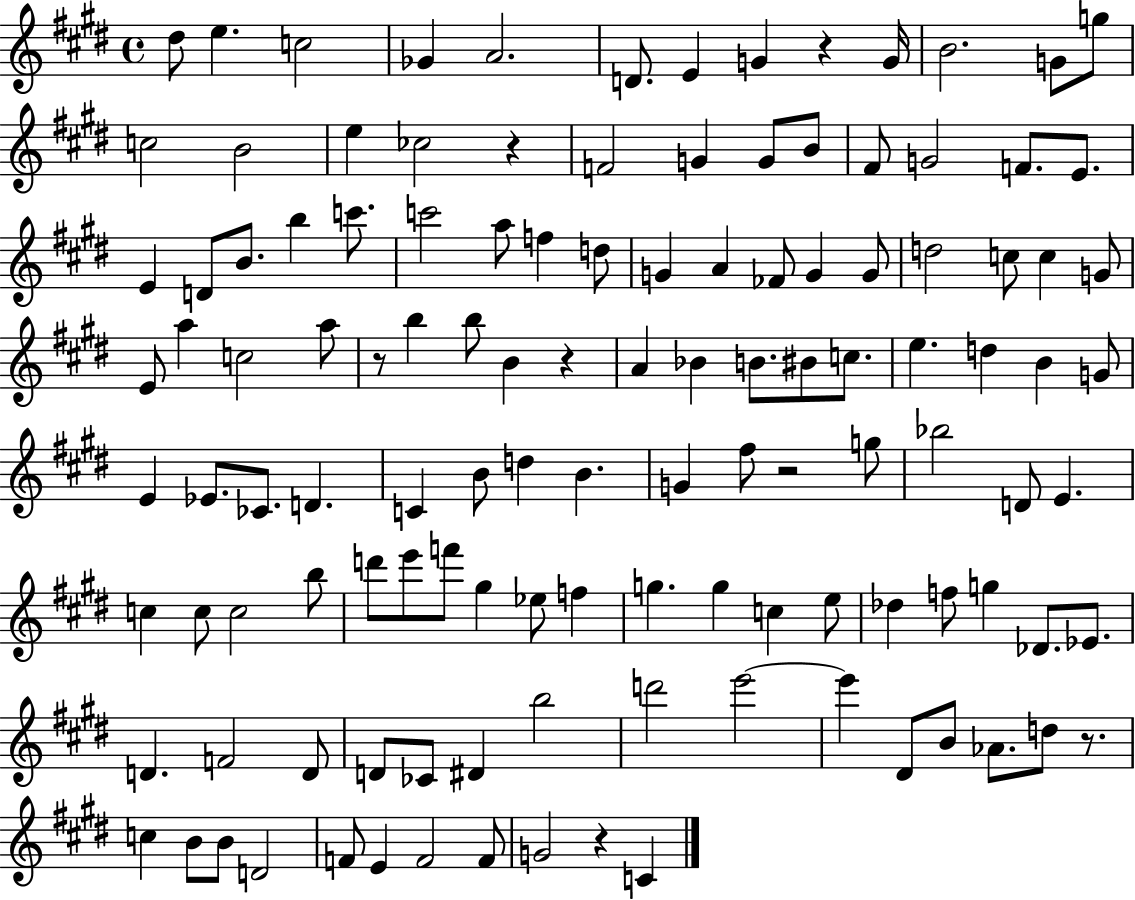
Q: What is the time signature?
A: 4/4